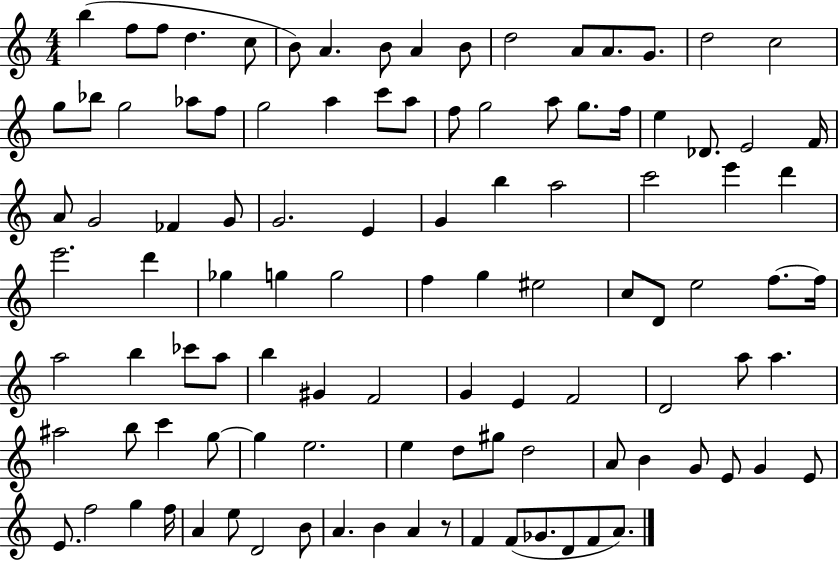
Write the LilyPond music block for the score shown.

{
  \clef treble
  \numericTimeSignature
  \time 4/4
  \key c \major
  b''4( f''8 f''8 d''4. c''8 | b'8) a'4. b'8 a'4 b'8 | d''2 a'8 a'8. g'8. | d''2 c''2 | \break g''8 bes''8 g''2 aes''8 f''8 | g''2 a''4 c'''8 a''8 | f''8 g''2 a''8 g''8. f''16 | e''4 des'8. e'2 f'16 | \break a'8 g'2 fes'4 g'8 | g'2. e'4 | g'4 b''4 a''2 | c'''2 e'''4 d'''4 | \break e'''2. d'''4 | ges''4 g''4 g''2 | f''4 g''4 eis''2 | c''8 d'8 e''2 f''8.~ f''16 | \break a''2 b''4 ces'''8 a''8 | b''4 gis'4 f'2 | g'4 e'4 f'2 | d'2 a''8 a''4. | \break ais''2 b''8 c'''4 g''8~ | g''4 e''2. | e''4 d''8 gis''8 d''2 | a'8 b'4 g'8 e'8 g'4 e'8 | \break e'8. f''2 g''4 f''16 | a'4 e''8 d'2 b'8 | a'4. b'4 a'4 r8 | f'4 f'8( ges'8. d'8 f'8 a'8.) | \break \bar "|."
}